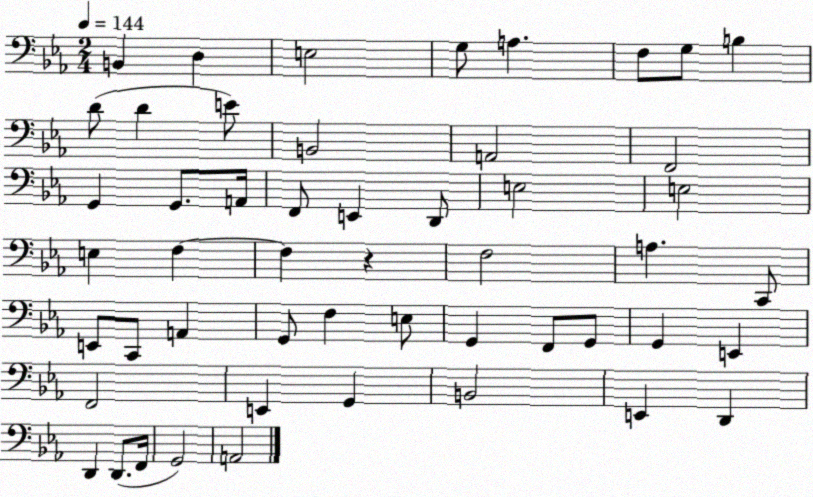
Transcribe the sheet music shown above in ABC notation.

X:1
T:
M:2/4
L:1/8
Q:1/4=144
K:Eb clef=bass
=B,,2 D,2 | =E,4 | G, =A,3 | F, G, =B,2 |
(D D2 =E) | =B,,4 | =A,,4 | F,,4 |
G,,2 G,,3/2 =A,,/2 | F,, =E,,2 D,, | =E,4 | =E,4 |
=E,2 F,2- | F,2 z2 | F,4 | =A,3 C,, |
=E,, C,, =A,,2 | G,, F,2 =E, | G,,2 F,, G,, | G,,2 =E,,2 |
F,,4 | =E,,2 G,,2 | =B,,4 | =E,,2 D,,2 |
D,,2 (D,,3/2 F,,/2 | G,,4) | =A,,4 |]